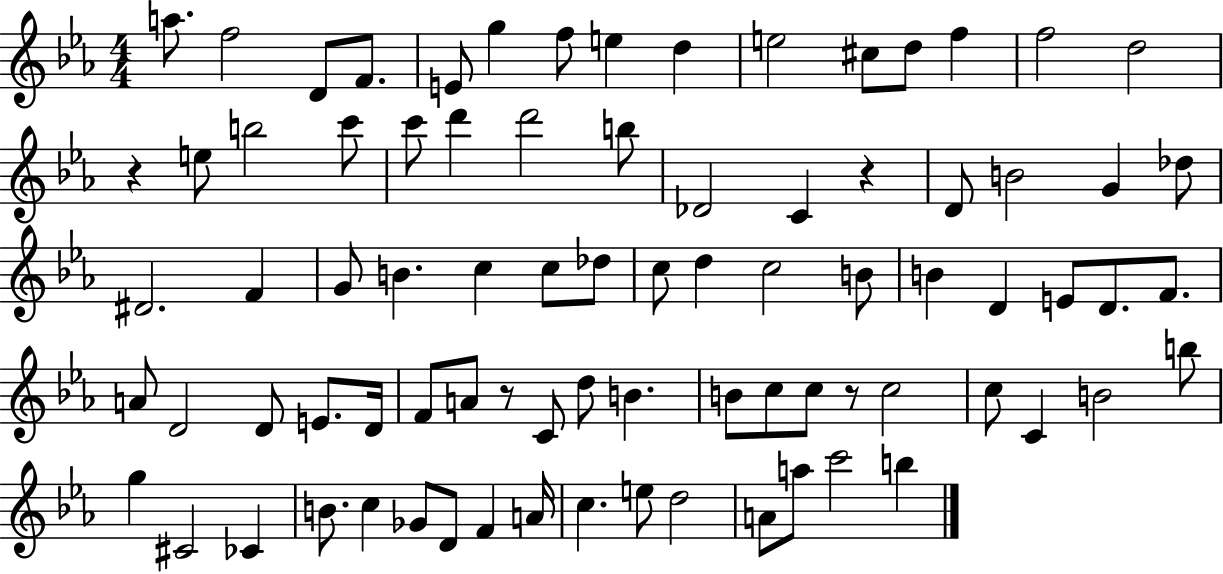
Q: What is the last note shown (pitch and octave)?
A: B5